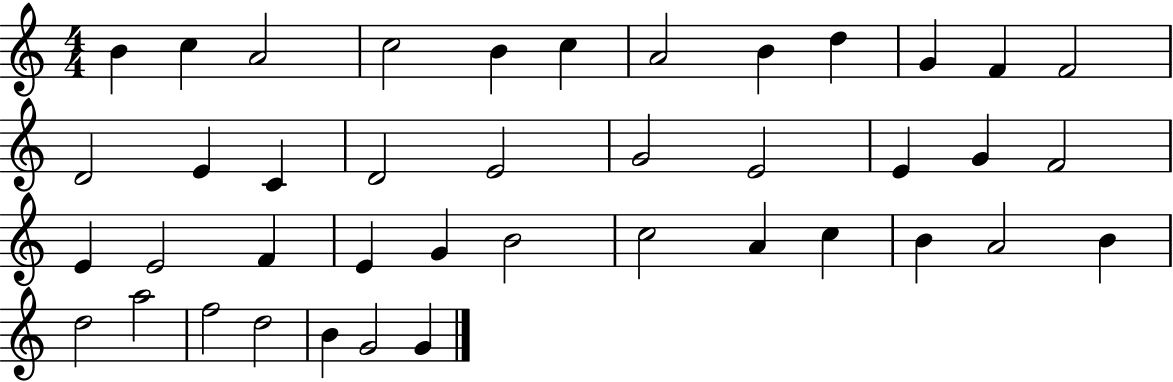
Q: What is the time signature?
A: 4/4